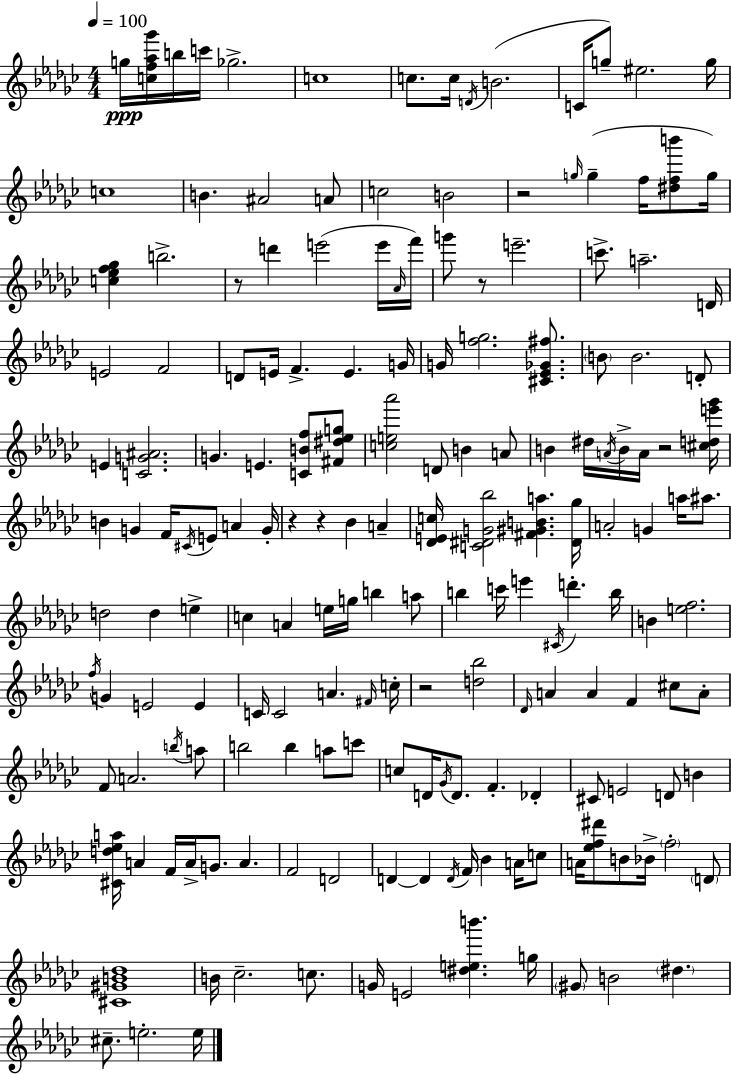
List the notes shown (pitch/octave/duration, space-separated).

G5/s [C5,F5,Ab5,Gb6]/s B5/s C6/s Gb5/h. C5/w C5/e. C5/s {D4/s} B4/h. C4/s G5/e E#5/h. G5/s C5/w B4/q. A#4/h A4/e C5/h B4/h R/h {G5/s} G5/q F5/s [D#5,F5,B6]/e G5/s [C5,Eb5,F5,Gb5]/q B5/h. R/e D6/q E6/h E6/s {Ab4/s} F6/s G6/e R/e E6/h. C6/e. A5/h. D4/s E4/h F4/h D4/e E4/s F4/q. E4/q. G4/s G4/s [F5,G5]/h. [C#4,Eb4,Gb4,F#5]/e. B4/e B4/h. D4/e E4/q [C4,G4,A#4]/h. G4/q. E4/q. [C4,B4,F5]/e [F#4,D#5,Eb5,G5]/e [C5,E5,Ab6]/h D4/e B4/q A4/e B4/q D#5/s {A4/s} B4/s A4/s R/h [C#5,D5,E6,Gb6]/s B4/q G4/q F4/s {C#4/s} E4/e A4/q G4/s R/q R/q Bb4/q A4/q [Db4,E4,C5]/s [C4,D#4,G4,Bb5]/h [F#4,G#4,B4,A5]/q. [D#4,Gb5]/s A4/h G4/q A5/s A#5/e. D5/h D5/q E5/q C5/q A4/q E5/s G5/s B5/q A5/e B5/q C6/s E6/q {C#4/s} D6/q. B5/s B4/q [E5,F5]/h. {F5/s} G4/q E4/h E4/q C4/s C4/h A4/q. {F#4/s} C5/s R/h [D5,Bb5]/h {Db4/s} A4/q A4/q F4/q C#5/e A4/e F4/e A4/h. {B5/s} A5/e B5/h B5/q A5/e C6/e C5/e D4/s {Gb4/s} D4/e. F4/q. Db4/q C#4/e E4/h D4/e B4/q [C#4,D5,Eb5,A5]/s A4/q F4/s A4/s G4/e. A4/q. F4/h D4/h D4/q D4/q {D4/s} F4/s Bb4/q A4/s C5/e A4/s [Eb5,F5,D#6]/e B4/e Bb4/s F5/h D4/e [C#4,G#4,B4,Db5]/w B4/s Cb5/h. C5/e. G4/s E4/h [D#5,E5,B6]/q. G5/s G#4/e B4/h D#5/q. C#5/e. E5/h. E5/s